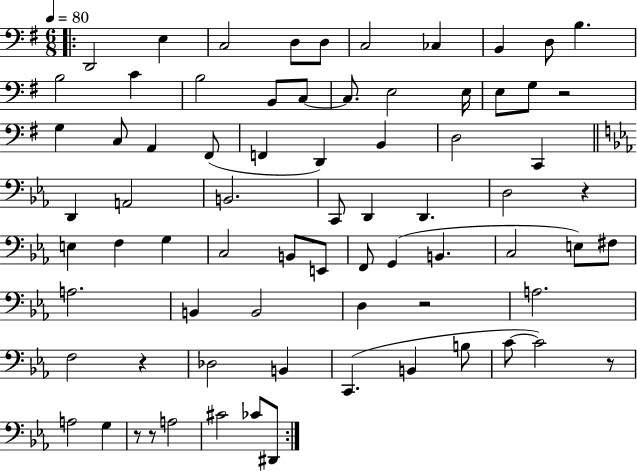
D2/h E3/q C3/h D3/e D3/e C3/h Cb3/q B2/q D3/e B3/q. B3/h C4/q B3/h B2/e C3/e C3/e. E3/h E3/s E3/e G3/e R/h G3/q C3/e A2/q F#2/e F2/q D2/q B2/q D3/h C2/q D2/q A2/h B2/h. C2/e D2/q D2/q. D3/h R/q E3/q F3/q G3/q C3/h B2/e E2/e F2/e G2/q B2/q. C3/h E3/e F#3/e A3/h. B2/q B2/h D3/q R/h A3/h. F3/h R/q Db3/h B2/q C2/q. B2/q B3/e C4/e C4/h R/e A3/h G3/q R/e R/e A3/h C#4/h Cb4/e D#2/e